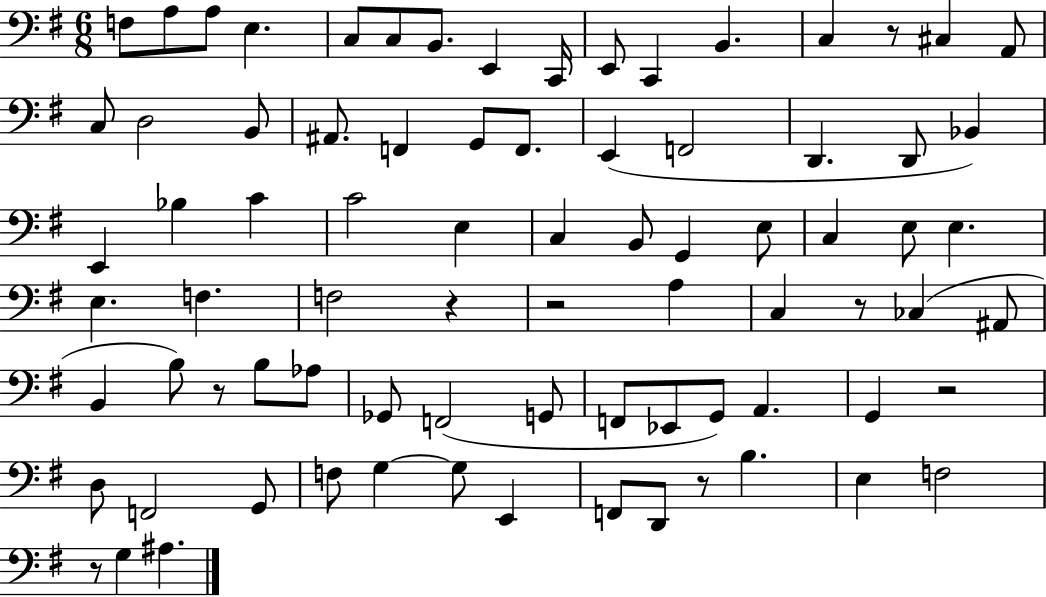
F3/e A3/e A3/e E3/q. C3/e C3/e B2/e. E2/q C2/s E2/e C2/q B2/q. C3/q R/e C#3/q A2/e C3/e D3/h B2/e A#2/e. F2/q G2/e F2/e. E2/q F2/h D2/q. D2/e Bb2/q E2/q Bb3/q C4/q C4/h E3/q C3/q B2/e G2/q E3/e C3/q E3/e E3/q. E3/q. F3/q. F3/h R/q R/h A3/q C3/q R/e Cb3/q A#2/e B2/q B3/e R/e B3/e Ab3/e Gb2/e F2/h G2/e F2/e Eb2/e G2/e A2/q. G2/q R/h D3/e F2/h G2/e F3/e G3/q G3/e E2/q F2/e D2/e R/e B3/q. E3/q F3/h R/e G3/q A#3/q.